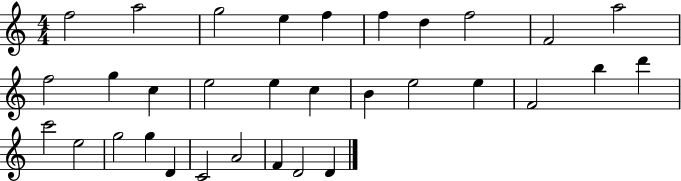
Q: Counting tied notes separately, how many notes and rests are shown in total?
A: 32